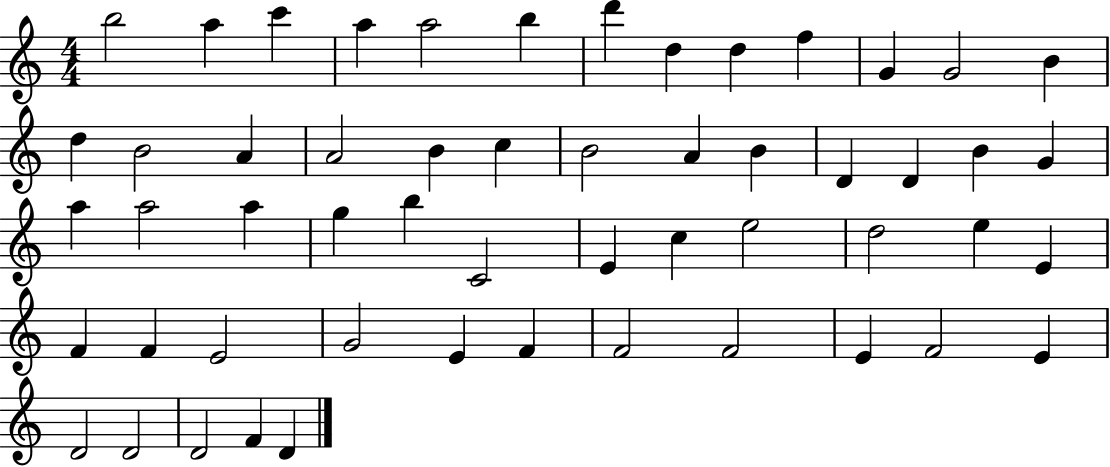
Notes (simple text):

B5/h A5/q C6/q A5/q A5/h B5/q D6/q D5/q D5/q F5/q G4/q G4/h B4/q D5/q B4/h A4/q A4/h B4/q C5/q B4/h A4/q B4/q D4/q D4/q B4/q G4/q A5/q A5/h A5/q G5/q B5/q C4/h E4/q C5/q E5/h D5/h E5/q E4/q F4/q F4/q E4/h G4/h E4/q F4/q F4/h F4/h E4/q F4/h E4/q D4/h D4/h D4/h F4/q D4/q